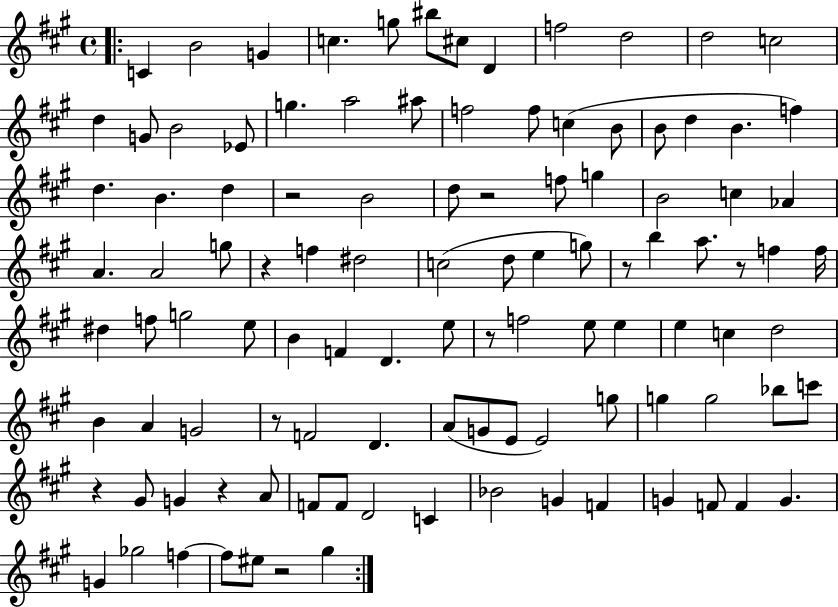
X:1
T:
M:C
L:1/8
K:A
|: =C2 B4 =G2 | =c3 =g ^b ^c D2 | =f4 d4 | d4 =c4 |
d2 =G B4 _E | =g3 a4 ^a | =f4 =f (=c2 B | B d2 B3 =f2) |
d3 B3 d2 | z4 B4 | d z4 =f =g2 | B4 =c2 _A2 |
A3 A4 =g | z2 =f2 ^d4 | (=c4 d e2 =g) | z b2 a3/2 z =f2 =f/2 |
^d2 =f =g4 e | B2 =F2 D3 e | z =f4 e e2 | e2 =c2 d4 |
B2 A2 =G4 | z =F4 D3 | (A =G E E4) =g | =g2 =g4 _b =c' |
z2 G =G2 z2 A | =F =F D4 =C2 | _B4 =G2 =F2 | =G2 =F =F2 =G3 |
=G2 _g4 =f2- | =f ^e z4 g2 :|